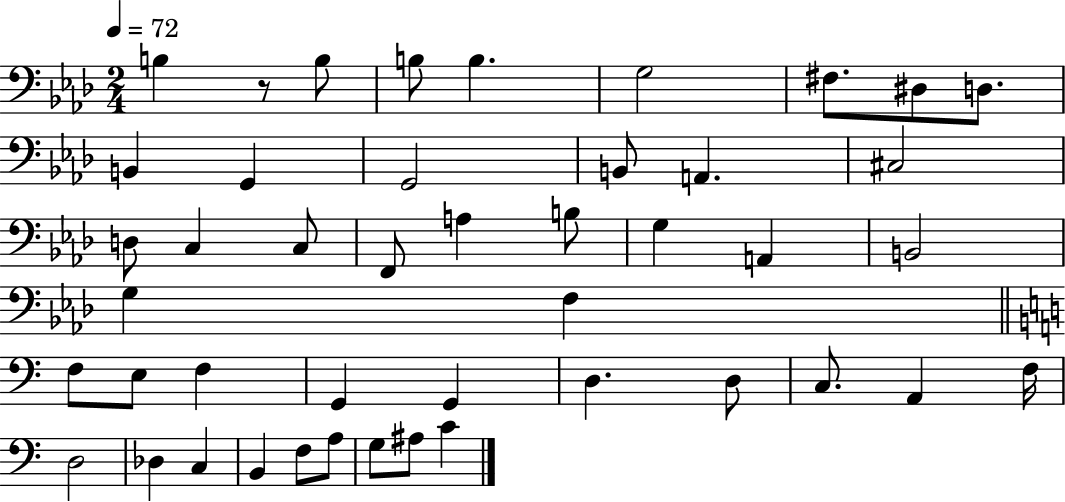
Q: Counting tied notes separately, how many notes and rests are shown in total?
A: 45